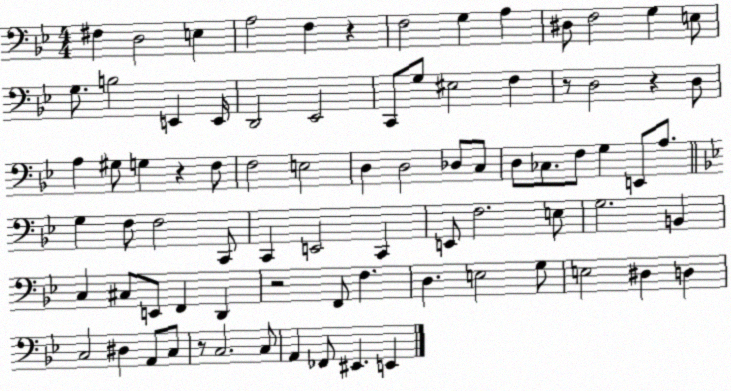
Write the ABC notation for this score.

X:1
T:
M:4/4
L:1/8
K:Bb clef=bass
^F,2 D,4 =E,2 | A,4 F,2 z2 | F,4 G,2 A,2 | ^D, F,4 G,2 =E, |
G,3/2 =B,4 =E,,2 =E,,/2 | D,,4 E,,4 | C,, G, ^E,4 F,2 | z D,4 z2 D, |
A,2 ^G, =G,2 z2 F, | F,4 =E,4 | D,2 D,4 _D, C, | D, _C,3/2 F, G,2 =E,, A,3/2 ||
K:Gm clef=bass
G,2 F, F,4 C,, | C,,2 =E,,4 C,,2 | =E,, F,6 =E, | G,6 =B,,2 |
C,2 ^C, =E,, F,,2 D,,2 | z4 F,, F,3 | D,3 =E,4 G, | =E,4 ^D,2 =D,2 |
C,4 ^D,2 A,, C, | z C,6 C, | A,,2 _F,, ^E,,3 =E,,2 |]